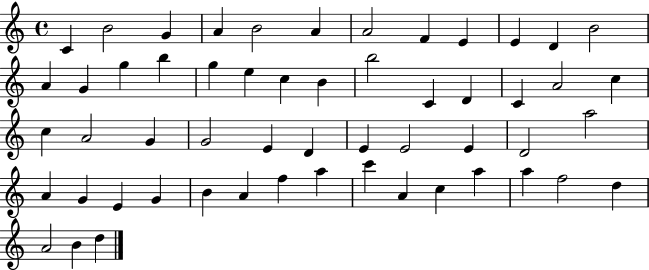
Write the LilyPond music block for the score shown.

{
  \clef treble
  \time 4/4
  \defaultTimeSignature
  \key c \major
  c'4 b'2 g'4 | a'4 b'2 a'4 | a'2 f'4 e'4 | e'4 d'4 b'2 | \break a'4 g'4 g''4 b''4 | g''4 e''4 c''4 b'4 | b''2 c'4 d'4 | c'4 a'2 c''4 | \break c''4 a'2 g'4 | g'2 e'4 d'4 | e'4 e'2 e'4 | d'2 a''2 | \break a'4 g'4 e'4 g'4 | b'4 a'4 f''4 a''4 | c'''4 a'4 c''4 a''4 | a''4 f''2 d''4 | \break a'2 b'4 d''4 | \bar "|."
}